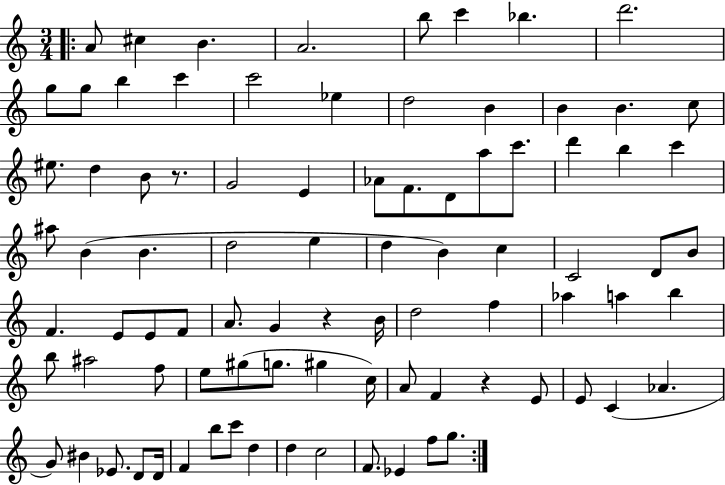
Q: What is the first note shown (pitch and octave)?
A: A4